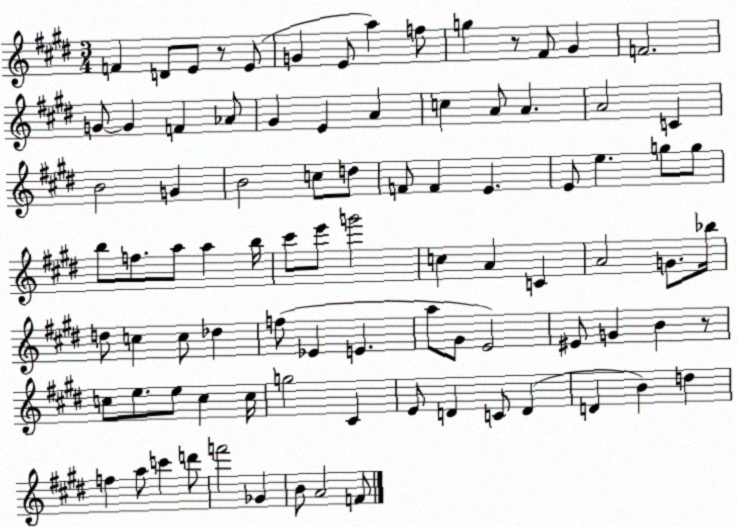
X:1
T:
M:3/4
L:1/8
K:E
=F2 =D E z (E | =G2 E a2) =f | =g2 z F ^G2 | =F6 |
=G- =G2 =F2 _A | G2 E2 A2 | =c2 A A3 | A4 =C2 |
B4 =G2 | B4 =c =d | =F =F2 E3 | E e3 =g =g |
b =f3/2 a a2 b/2 | c' e' =g'4 | =c2 A2 =C2 | A4 =G3/2 _b/2 |
=d =c2 =c _d2 | (=f _E2 =E3 | a G E4) | ^E =G2 B2 z |
=c e3/2 e =c2 =c/2 | =g4 C2 | E =D2 =C (=D2 | =D2 B2) =d2 |
=f2 a =c'2 =d' | =f'4 _G2 | B A4 =F |]